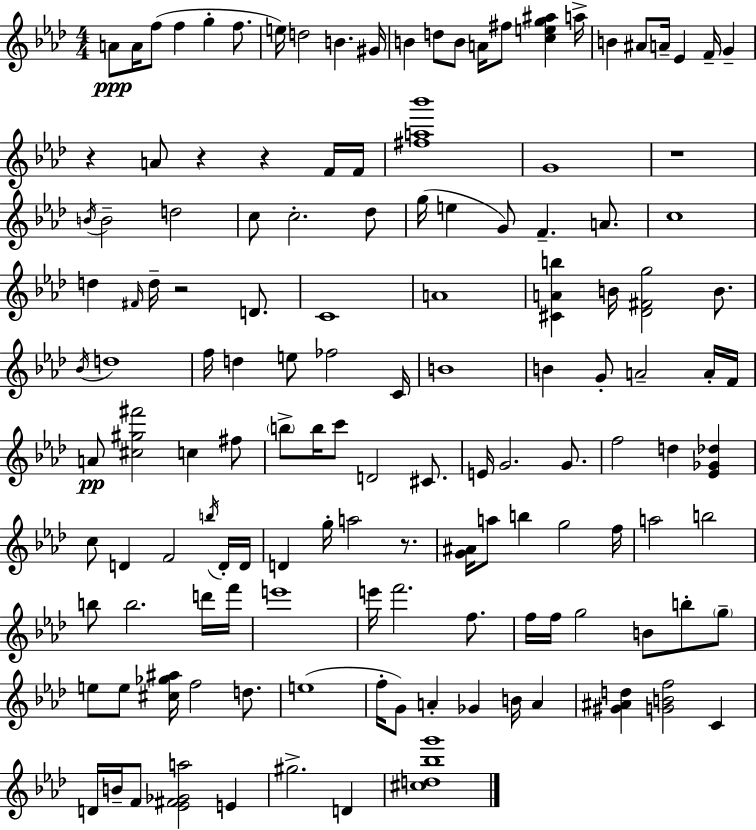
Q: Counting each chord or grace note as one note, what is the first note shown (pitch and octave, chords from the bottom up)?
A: A4